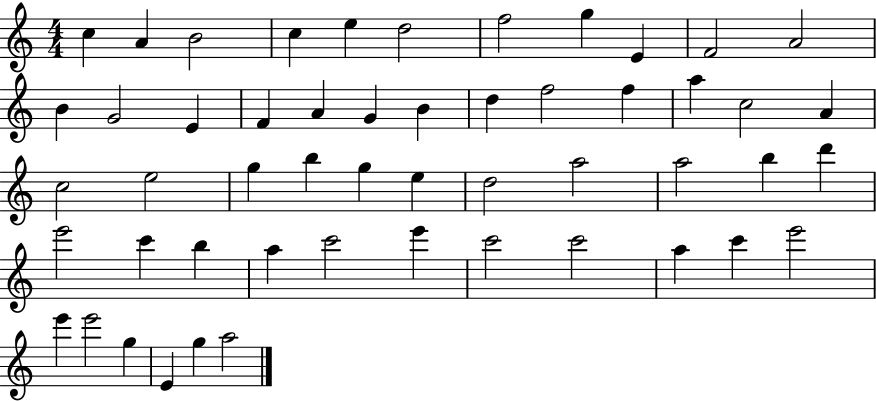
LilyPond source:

{
  \clef treble
  \numericTimeSignature
  \time 4/4
  \key c \major
  c''4 a'4 b'2 | c''4 e''4 d''2 | f''2 g''4 e'4 | f'2 a'2 | \break b'4 g'2 e'4 | f'4 a'4 g'4 b'4 | d''4 f''2 f''4 | a''4 c''2 a'4 | \break c''2 e''2 | g''4 b''4 g''4 e''4 | d''2 a''2 | a''2 b''4 d'''4 | \break e'''2 c'''4 b''4 | a''4 c'''2 e'''4 | c'''2 c'''2 | a''4 c'''4 e'''2 | \break e'''4 e'''2 g''4 | e'4 g''4 a''2 | \bar "|."
}